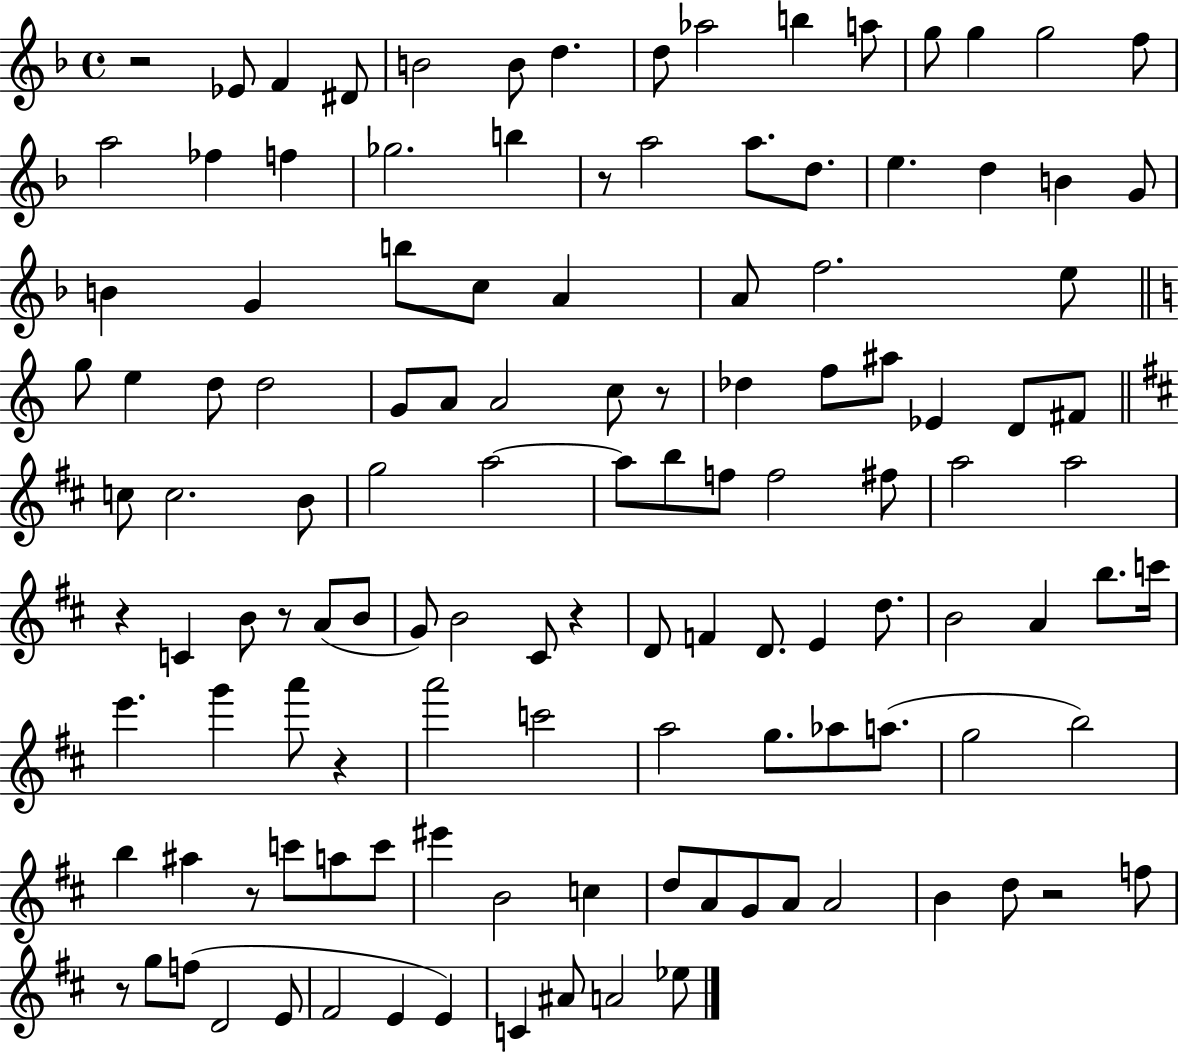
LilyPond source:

{
  \clef treble
  \time 4/4
  \defaultTimeSignature
  \key f \major
  r2 ees'8 f'4 dis'8 | b'2 b'8 d''4. | d''8 aes''2 b''4 a''8 | g''8 g''4 g''2 f''8 | \break a''2 fes''4 f''4 | ges''2. b''4 | r8 a''2 a''8. d''8. | e''4. d''4 b'4 g'8 | \break b'4 g'4 b''8 c''8 a'4 | a'8 f''2. e''8 | \bar "||" \break \key c \major g''8 e''4 d''8 d''2 | g'8 a'8 a'2 c''8 r8 | des''4 f''8 ais''8 ees'4 d'8 fis'8 | \bar "||" \break \key d \major c''8 c''2. b'8 | g''2 a''2~ | a''8 b''8 f''8 f''2 fis''8 | a''2 a''2 | \break r4 c'4 b'8 r8 a'8( b'8 | g'8) b'2 cis'8 r4 | d'8 f'4 d'8. e'4 d''8. | b'2 a'4 b''8. c'''16 | \break e'''4. g'''4 a'''8 r4 | a'''2 c'''2 | a''2 g''8. aes''8 a''8.( | g''2 b''2) | \break b''4 ais''4 r8 c'''8 a''8 c'''8 | eis'''4 b'2 c''4 | d''8 a'8 g'8 a'8 a'2 | b'4 d''8 r2 f''8 | \break r8 g''8 f''8( d'2 e'8 | fis'2 e'4 e'4) | c'4 ais'8 a'2 ees''8 | \bar "|."
}